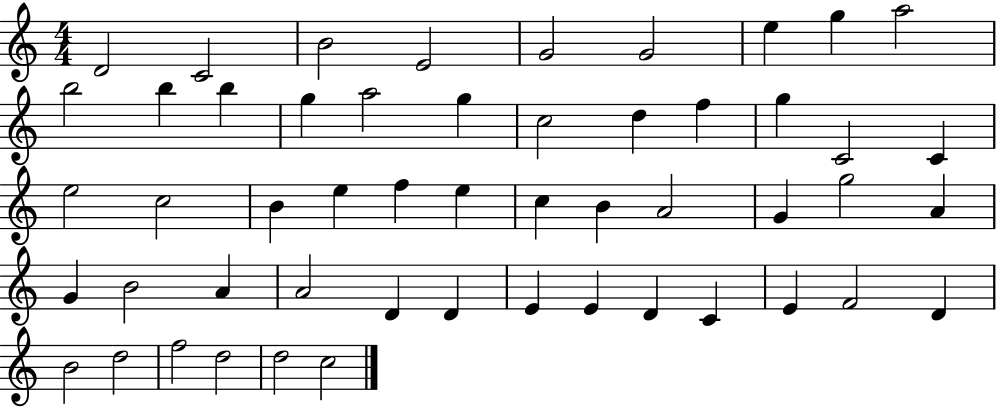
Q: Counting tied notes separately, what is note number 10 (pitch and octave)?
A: B5